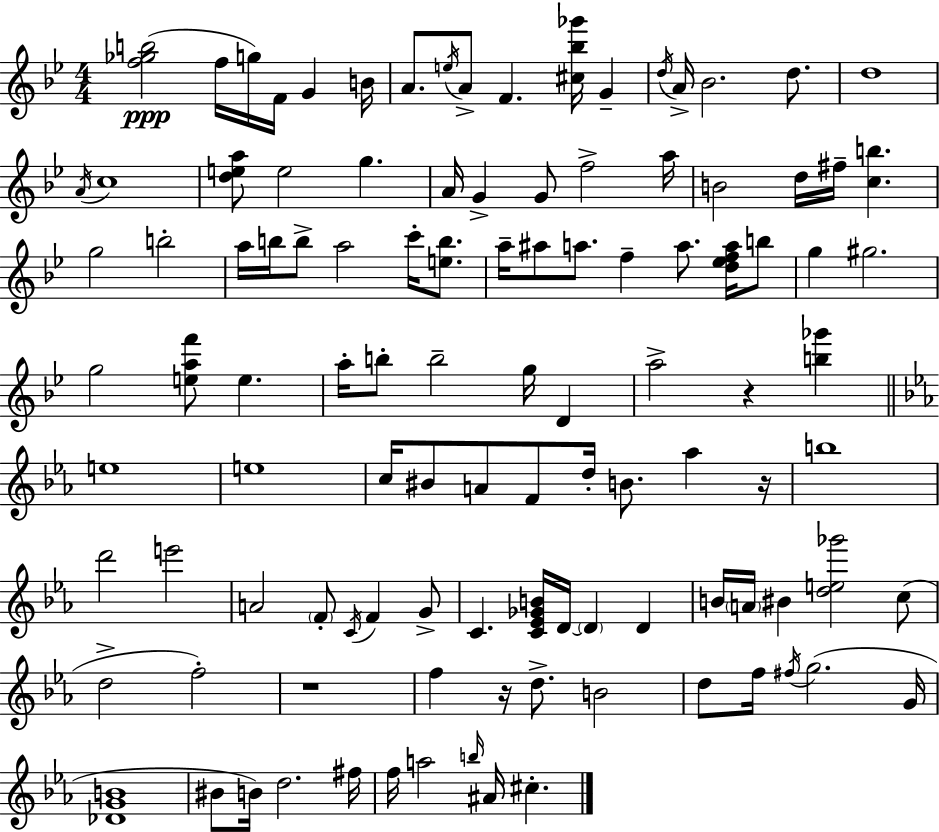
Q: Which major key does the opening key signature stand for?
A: Bb major